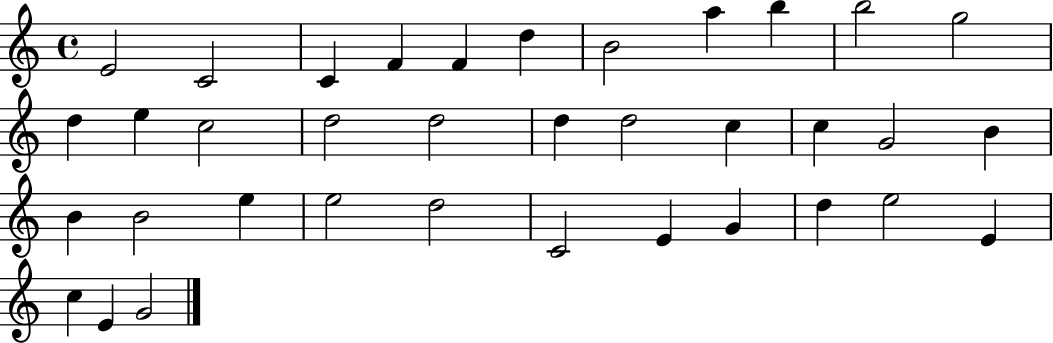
E4/h C4/h C4/q F4/q F4/q D5/q B4/h A5/q B5/q B5/h G5/h D5/q E5/q C5/h D5/h D5/h D5/q D5/h C5/q C5/q G4/h B4/q B4/q B4/h E5/q E5/h D5/h C4/h E4/q G4/q D5/q E5/h E4/q C5/q E4/q G4/h